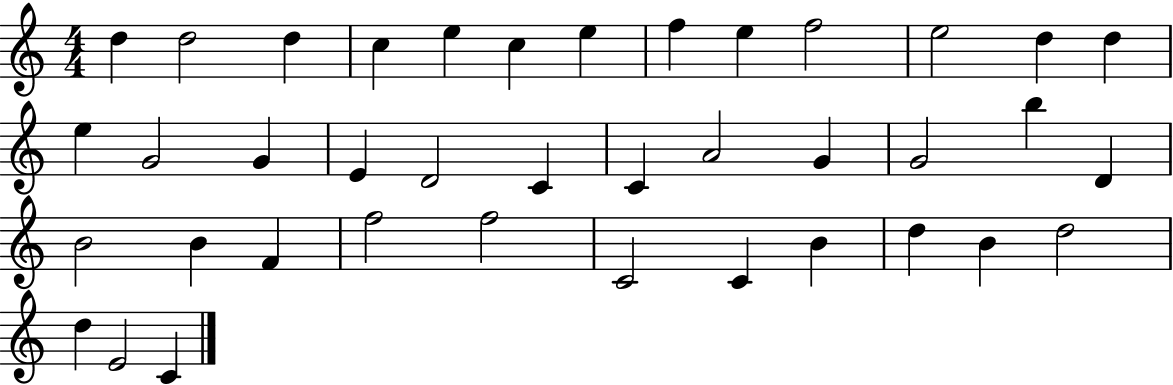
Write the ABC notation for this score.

X:1
T:
M:4/4
L:1/8
K:C
d2 d4 d2 | c2 e2 c2 e2 | f2 e2 f4 | e4 d2 d2 |
e2 G4 G2 | E2 D4 C2 | C2 A4 G2 | G4 b2 D2 |
B4 B2 F2 | f4 f4 | C4 C2 B2 | d2 B2 d4 |
d2 E4 C2 |]